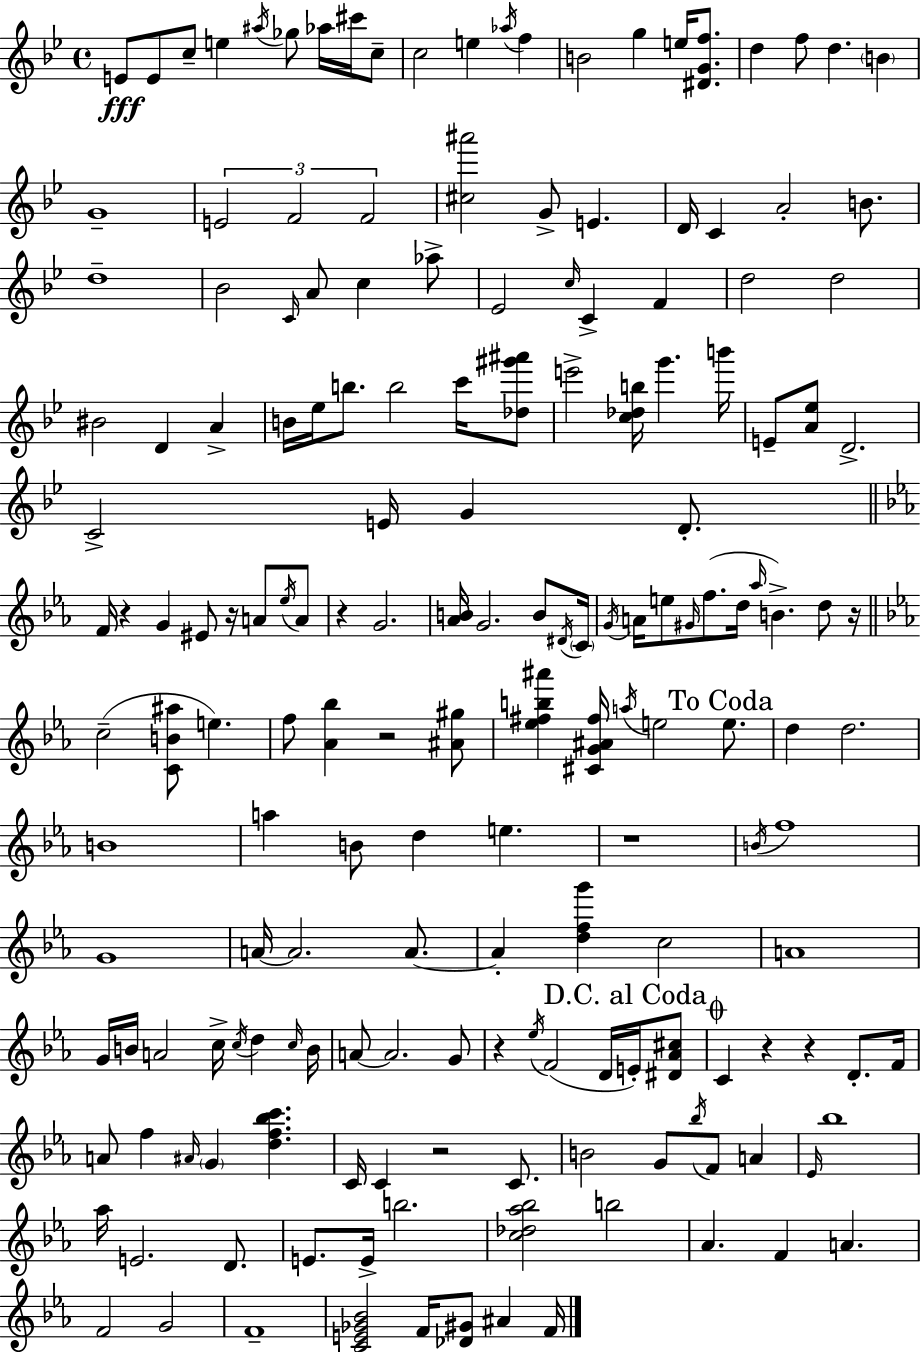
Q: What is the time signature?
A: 4/4